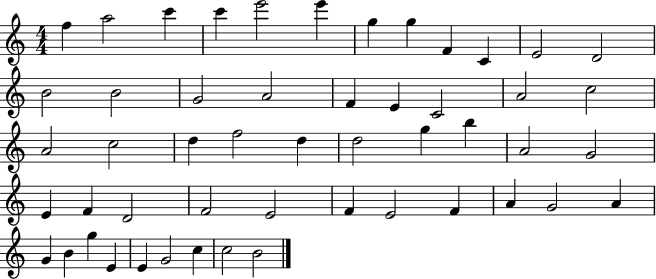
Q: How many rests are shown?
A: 0